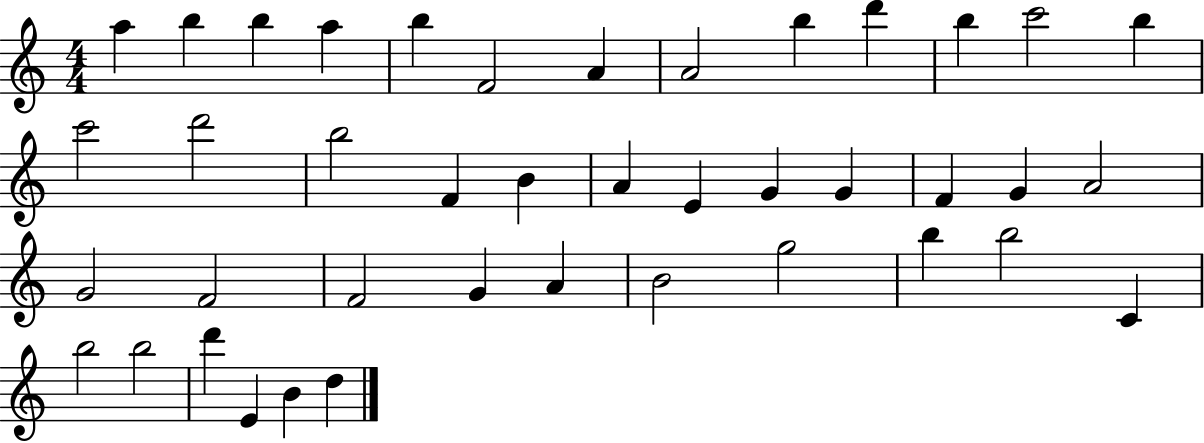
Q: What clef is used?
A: treble